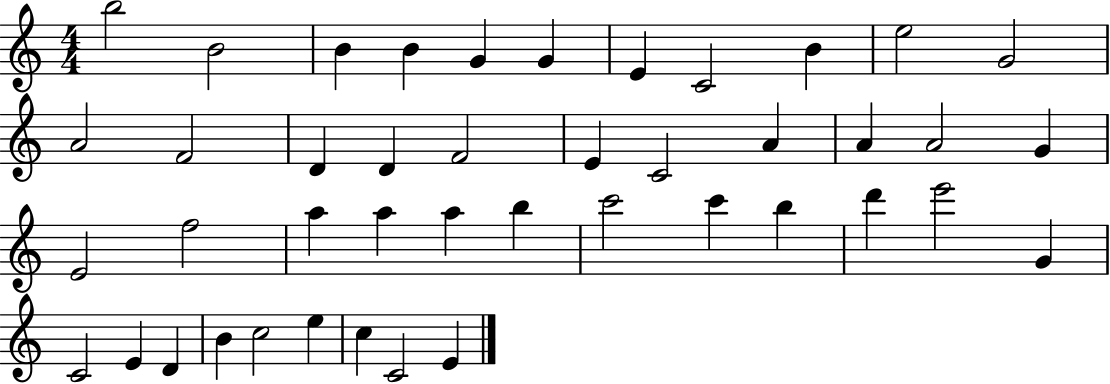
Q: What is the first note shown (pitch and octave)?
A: B5